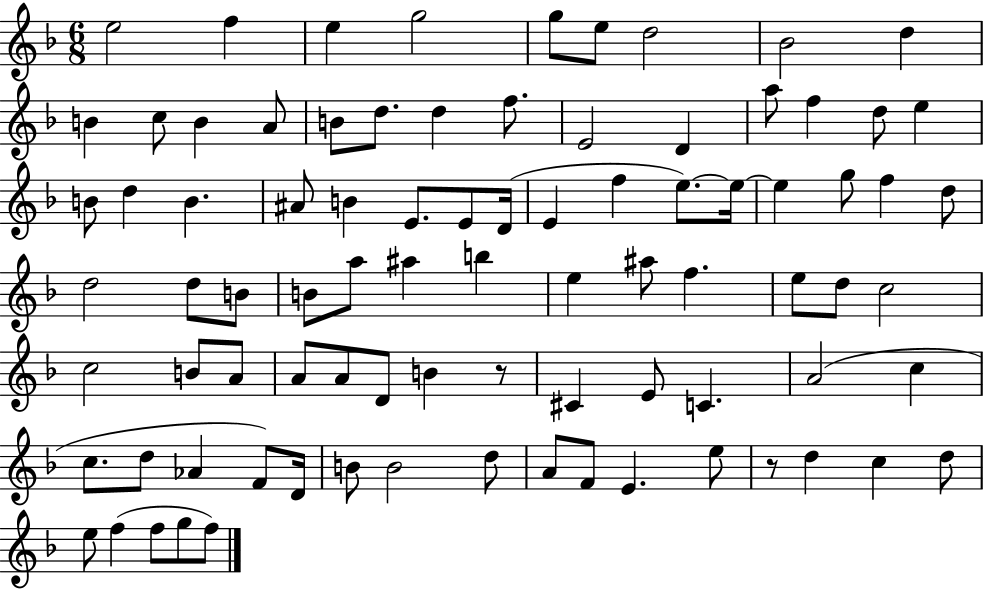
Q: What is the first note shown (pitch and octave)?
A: E5